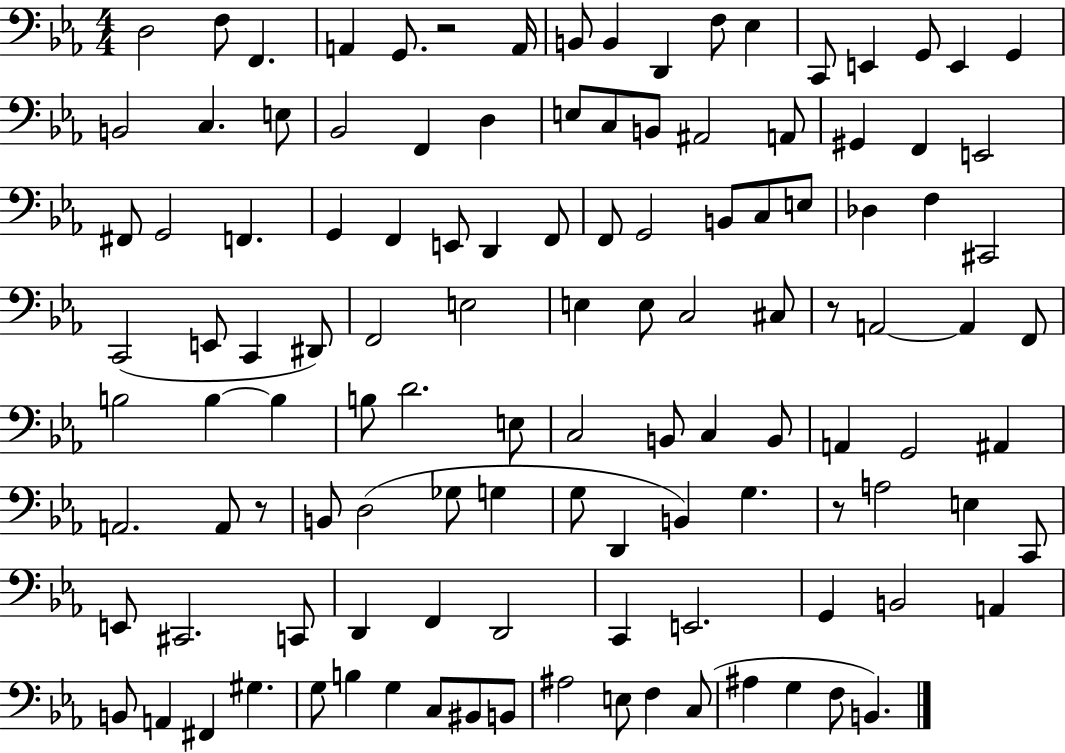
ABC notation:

X:1
T:
M:4/4
L:1/8
K:Eb clef=bass
D,4 F, F,,3 | =A,,2 G,,3/2 z4 =A,,/2 | =B,, =B,,2 D,,2 F, E,2 | C,, =E,,2 G,, =E,,2 G,,2 |
=B,,4 C,3 =E, | B,,4 F,,2 D,2 | =E, C, =B,, ^A,,4 =A,, | ^G,,2 F,,2 =E,,4 |
^F,, G,,4 =F,,3 | G,,2 F,,2 =E,, D,,2 F,, | F,, G,,4 =B,, C, =E, | _D,2 F,2 ^C,,4 |
(C,,4 =E,, C,,2 ^D,,) | F,,4 =E,4 | =E,2 =E, C,4 ^C, | z =A,,4- =A,,2 F,, |
=B,4 =B,2- =B,2 | =B, D6 =E, | C,4 =B,, C,2 =B,, | =A,,2 G,,4 ^A,,2 |
=A,,6 =A,, z | =B,, (D,4 _G, =G,2 | G, D,,2 =B,,2) G,3 | z =A,4 =E,2 C,, |
=E,, ^C,,6 =C,, | D,,2 F,,2 D,,4 | C,,2 =E,,6 | G,,2 =B,,4 =A,,2 |
=B,, =A,,2 ^F,,2 ^G,3 | G, =B,2 G,2 C, ^B,, =B,, | ^A,4 =E, F,2 (C, | ^A,2 G,2 F, =B,,3) |]